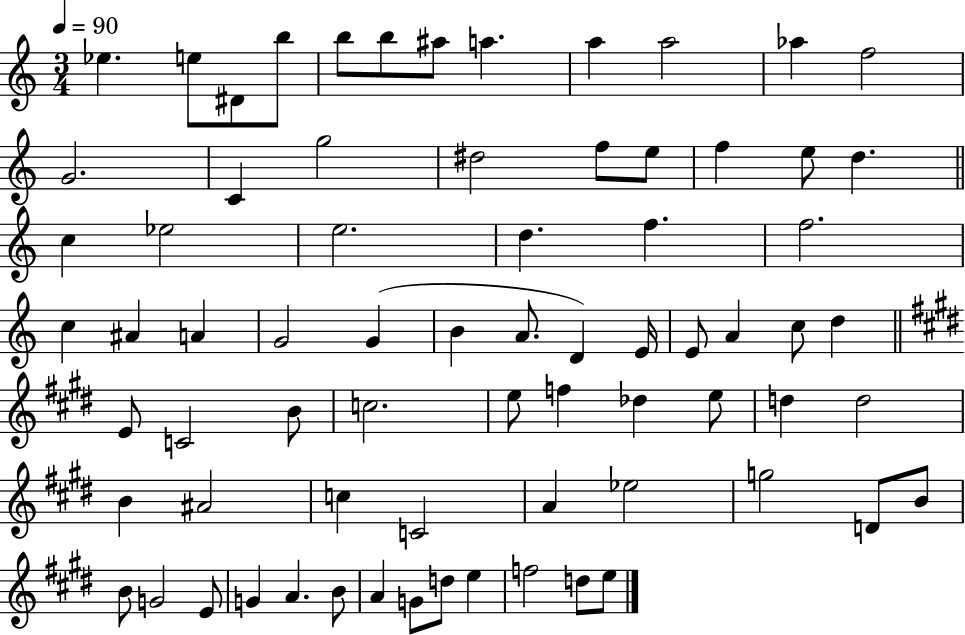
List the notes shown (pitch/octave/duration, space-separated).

Eb5/q. E5/e D#4/e B5/e B5/e B5/e A#5/e A5/q. A5/q A5/h Ab5/q F5/h G4/h. C4/q G5/h D#5/h F5/e E5/e F5/q E5/e D5/q. C5/q Eb5/h E5/h. D5/q. F5/q. F5/h. C5/q A#4/q A4/q G4/h G4/q B4/q A4/e. D4/q E4/s E4/e A4/q C5/e D5/q E4/e C4/h B4/e C5/h. E5/e F5/q Db5/q E5/e D5/q D5/h B4/q A#4/h C5/q C4/h A4/q Eb5/h G5/h D4/e B4/e B4/e G4/h E4/e G4/q A4/q. B4/e A4/q G4/e D5/e E5/q F5/h D5/e E5/e